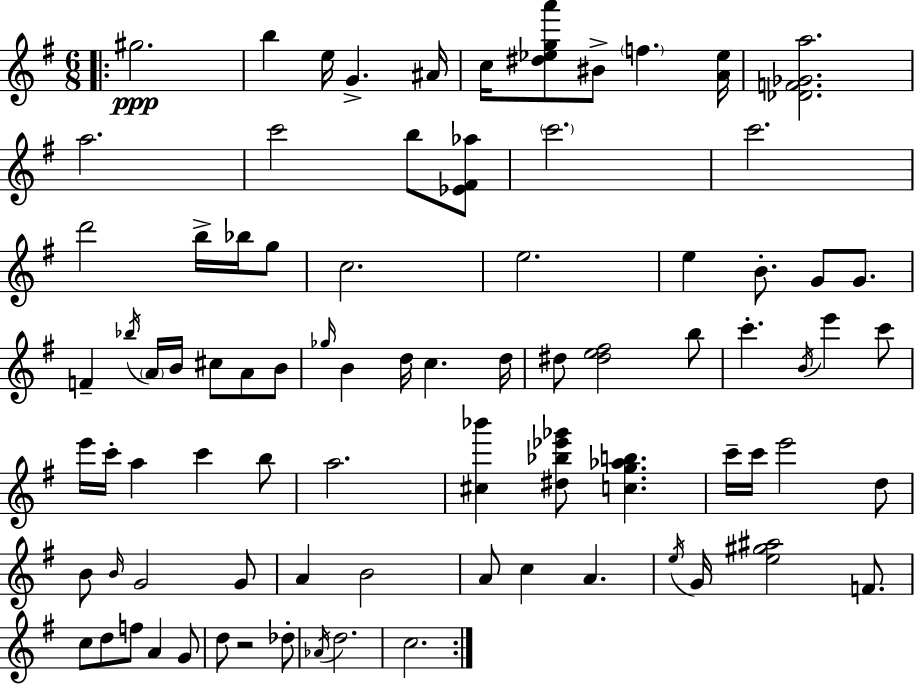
{
  \clef treble
  \numericTimeSignature
  \time 6/8
  \key e \minor
  \repeat volta 2 { \bar ".|:" gis''2.\ppp | b''4 e''16 g'4.-> ais'16 | c''16 <dis'' ees'' g'' a'''>8 bis'8-> \parenthesize f''4. <a' ees''>16 | <des' f' ges' a''>2. | \break a''2. | c'''2 b''8 <ees' fis' aes''>8 | \parenthesize c'''2. | c'''2. | \break d'''2 b''16-> bes''16 g''8 | c''2. | e''2. | e''4 b'8.-. g'8 g'8. | \break f'4-- \acciaccatura { bes''16 } \parenthesize a'16 b'16 cis''8 a'8 b'8 | \grace { ges''16 } b'4 d''16 c''4. d''16 | dis''8 <dis'' e'' fis''>2 b''8 | c'''4.-. \acciaccatura { b'16 } e'''4 c'''8 | \break e'''16 c'''16-. a''4 c'''4 b''8 | a''2. | <cis'' bes'''>4 <dis'' bes'' ees''' ges'''>8 <c'' g'' aes'' b''>4. | c'''16-- c'''16 e'''2 d''8 | \break b'8 \grace { b'16 } g'2 g'8 | a'4 b'2 | a'8 c''4 a'4. | \acciaccatura { e''16 } g'16 <e'' gis'' ais''>2 f'8. | \break c''8 d''8 f''8 a'4 g'8 | d''8 r2 des''8-. | \acciaccatura { aes'16 } d''2. | c''2. | \break }
}